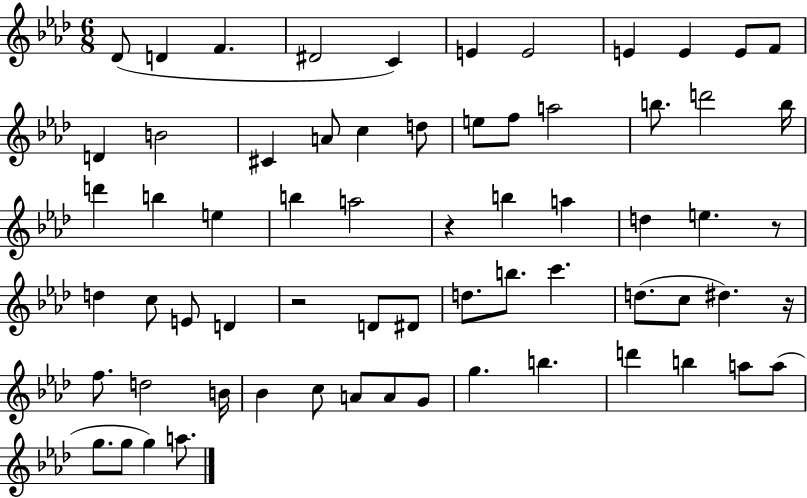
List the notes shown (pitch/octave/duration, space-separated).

Db4/e D4/q F4/q. D#4/h C4/q E4/q E4/h E4/q E4/q E4/e F4/e D4/q B4/h C#4/q A4/e C5/q D5/e E5/e F5/e A5/h B5/e. D6/h B5/s D6/q B5/q E5/q B5/q A5/h R/q B5/q A5/q D5/q E5/q. R/e D5/q C5/e E4/e D4/q R/h D4/e D#4/e D5/e. B5/e. C6/q. D5/e. C5/e D#5/q. R/s F5/e. D5/h B4/s Bb4/q C5/e A4/e A4/e G4/e G5/q. B5/q. D6/q B5/q A5/e A5/e G5/e. G5/e G5/q A5/e.